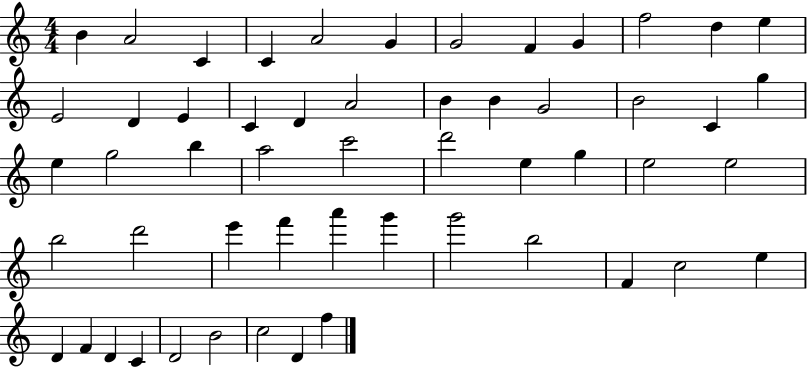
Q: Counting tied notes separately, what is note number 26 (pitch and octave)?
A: G5